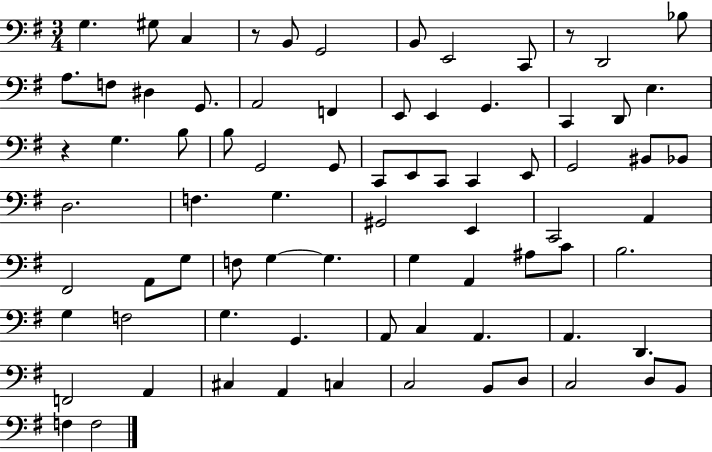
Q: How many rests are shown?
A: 3